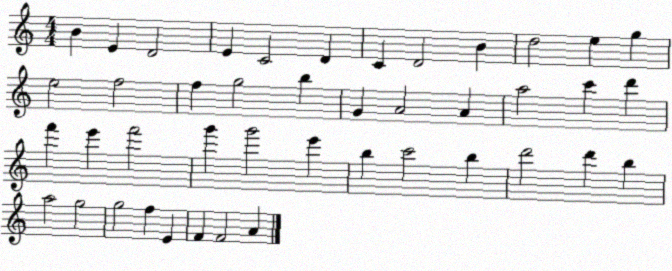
X:1
T:
M:4/4
L:1/8
K:C
B2 E2 D4 | E2 C4 D2 | C2 D4 B2 | d4 e2 g2 |
e4 f4 | f2 g4 b2 | G2 A4 A2 | a4 c'2 d'2 |
f'2 e'2 f'4 | g'2 g'4 e'2 | b2 c'4 b2 | d'4 d'2 b2 |
a4 g4 | g4 f2 E2 | F2 F4 A2 |]